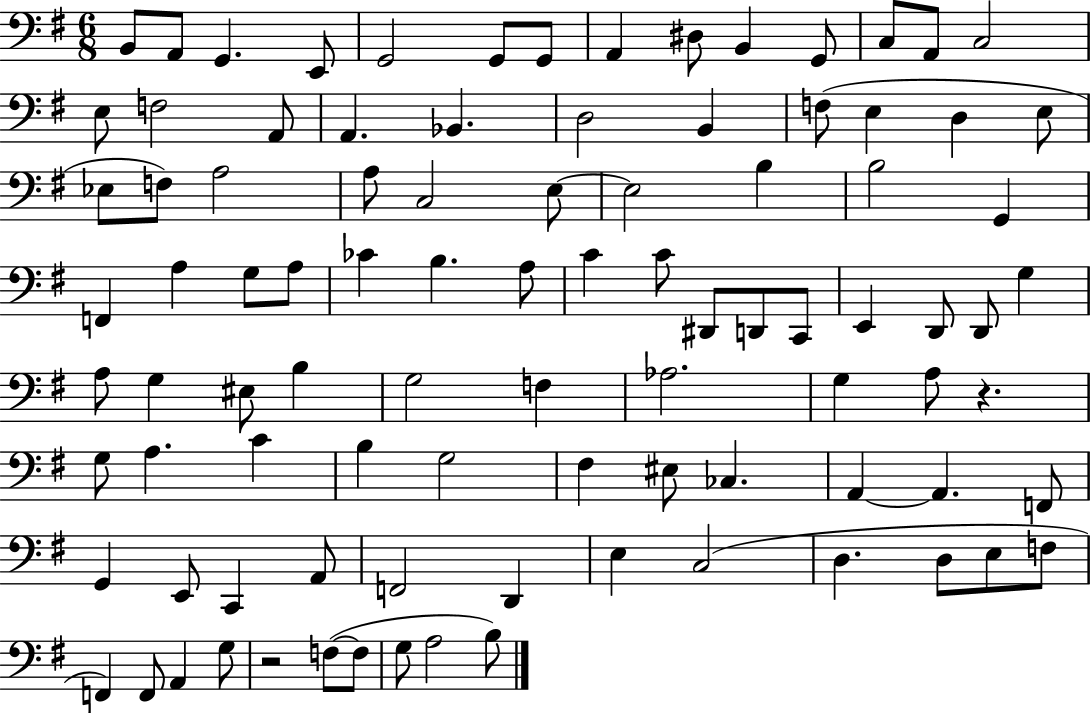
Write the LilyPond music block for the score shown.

{
  \clef bass
  \numericTimeSignature
  \time 6/8
  \key g \major
  b,8 a,8 g,4. e,8 | g,2 g,8 g,8 | a,4 dis8 b,4 g,8 | c8 a,8 c2 | \break e8 f2 a,8 | a,4. bes,4. | d2 b,4 | f8( e4 d4 e8 | \break ees8 f8) a2 | a8 c2 e8~ | e2 b4 | b2 g,4 | \break f,4 a4 g8 a8 | ces'4 b4. a8 | c'4 c'8 dis,8 d,8 c,8 | e,4 d,8 d,8 g4 | \break a8 g4 eis8 b4 | g2 f4 | aes2. | g4 a8 r4. | \break g8 a4. c'4 | b4 g2 | fis4 eis8 ces4. | a,4~ a,4. f,8 | \break g,4 e,8 c,4 a,8 | f,2 d,4 | e4 c2( | d4. d8 e8 f8 | \break f,4) f,8 a,4 g8 | r2 f8~( f8 | g8 a2 b8) | \bar "|."
}